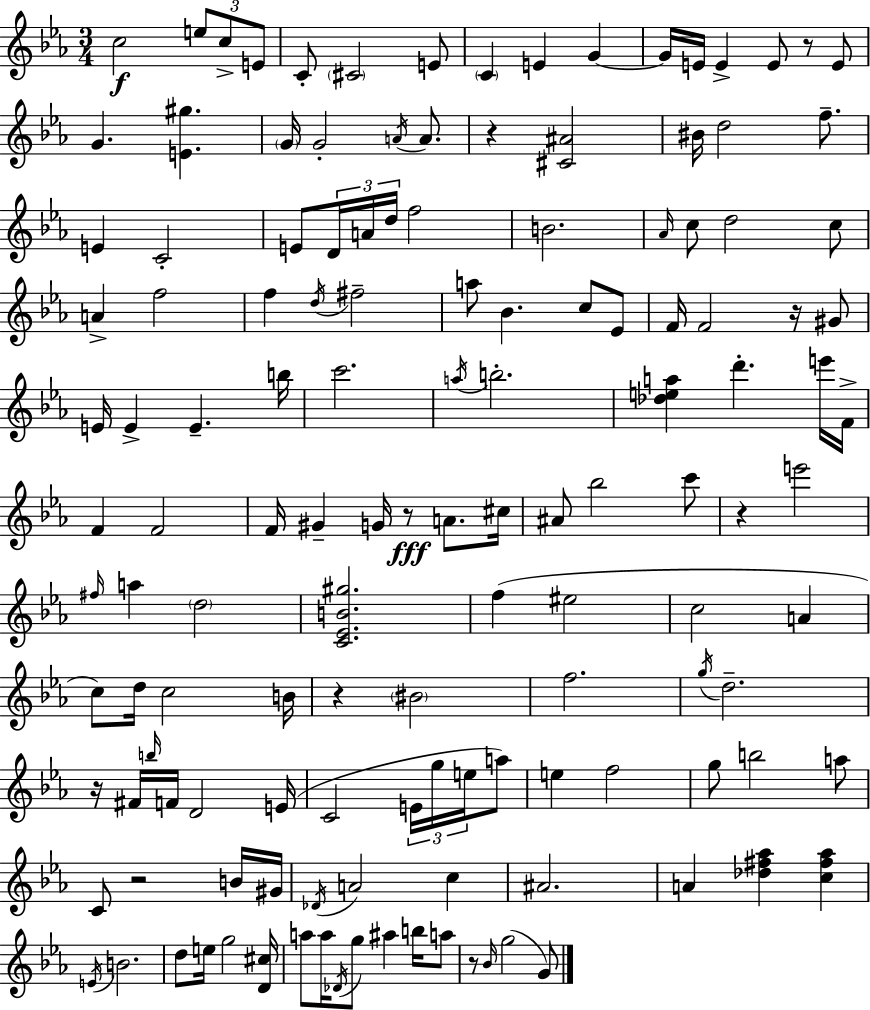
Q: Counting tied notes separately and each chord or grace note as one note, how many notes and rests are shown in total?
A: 137